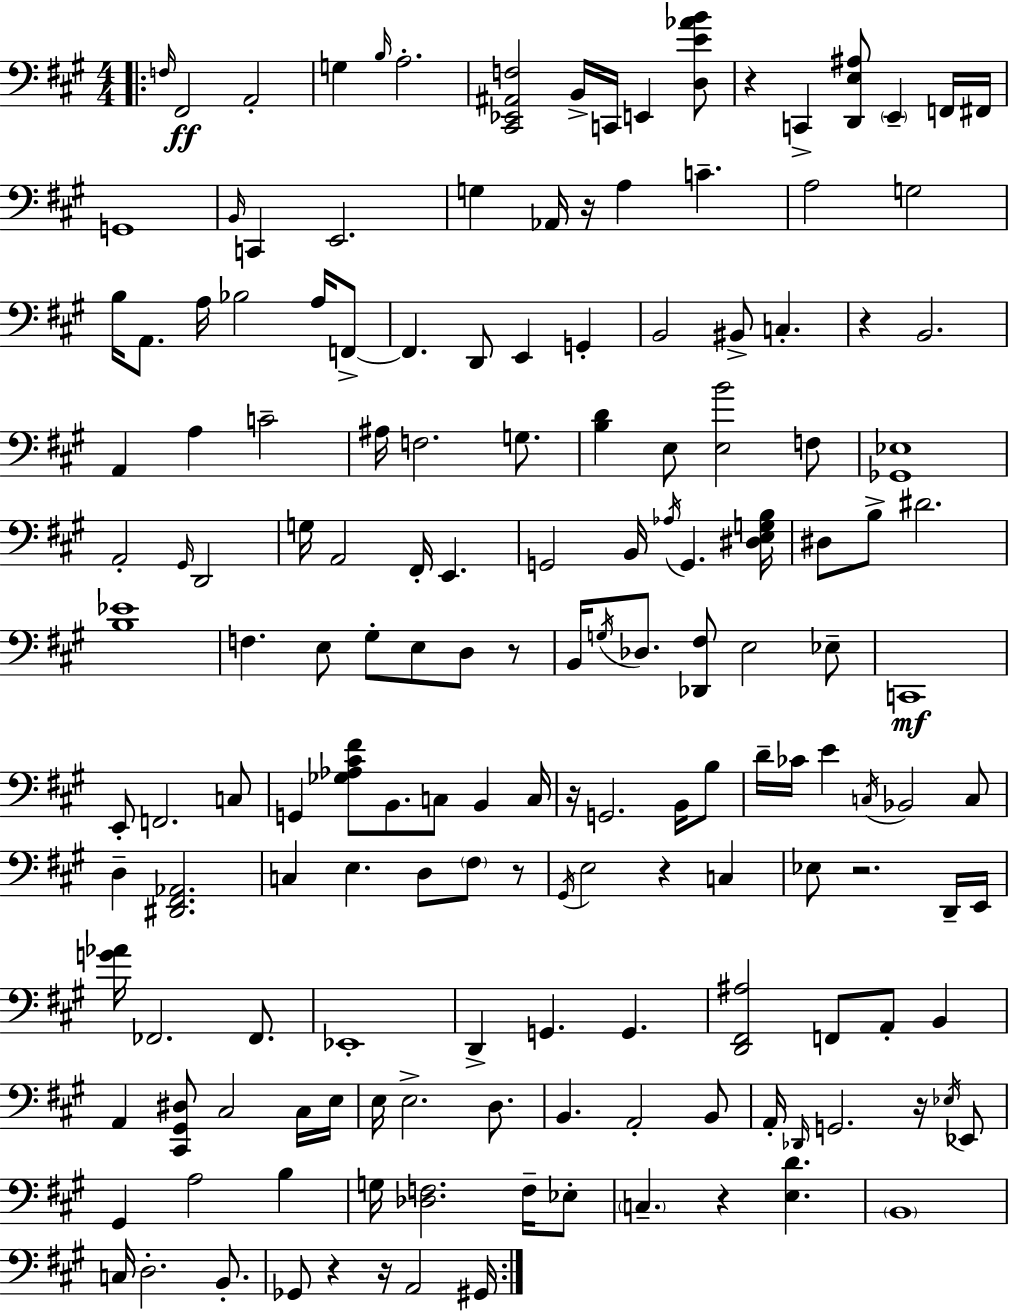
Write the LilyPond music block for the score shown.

{
  \clef bass
  \numericTimeSignature
  \time 4/4
  \key a \major
  \repeat volta 2 { \bar ".|:" \grace { f16 }\ff fis,2 a,2-. | g4 \grace { b16 } a2.-. | <cis, ees, ais, f>2 b,16-> c,16 e,4 <d e' aes' b'>8 | r4 c,4-> <d, e ais>8 \parenthesize e,4-- f,16 fis,16 | \break g,1 | \grace { b,16 } c,4 e,2. | g4 aes,16 r16 a4 c'4.-- | a2 g2 | \break b16 a,8. a16 bes2 a16 f,8->~ | f,4. d,8 e,4 g,4-. | b,2 bis,8-> c4.-. | r4 b,2. | \break a,4 a4 c'2-- | ais16 f2. g8. | <b d'>4 e8 <e b'>2 f8 | <ges, ees>1 | \break a,2-. \grace { gis,16 } d,2 | g16 a,2 fis,16-. e,4. | g,2 b,16 \acciaccatura { aes16 } g,4. <dis e g b>16 | dis8 b8-> dis'2. | \break <b ees'>1 | f4. e8 gis8-. e8 d8 r8 | b,16 \acciaccatura { g16 } des8. <des, fis>8 e2 ees8-- | c,1\mf | \break e,8-. f,2. c8 | g,4 <ges aes cis' fis'>8 b,8. c8 b,4 c16 | r16 g,2. b,16 b8 | d'16-- ces'16 e'4 \acciaccatura { c16 } bes,2 c8 | \break d4-- <dis, fis, aes,>2. | c4 e4. d8 \parenthesize fis8 r8 | \acciaccatura { gis,16 } e2 r4 c4 | ees8 r2. d,16-- e,16 | \break <g' aes'>16 fes,2. fes,8. | ees,1-. | d,4-> g,4. g,4. | <d, fis, ais>2 f,8 a,8-. b,4 | \break a,4 <cis, gis, dis>8 cis2 cis16 e16 | e16 e2.-> d8. | b,4. a,2-. b,8 | a,16-. \grace { des,16 } g,2. r16 \acciaccatura { ees16 } ees,8 | \break gis,4 a2 b4 | g16 <des f>2. f16-- ees8-. | \parenthesize c4.-- r4 <e d'>4. | \parenthesize b,1 | \break c16 d2.-. b,8.-. | ges,8 r4 r16 a,2 gis,16 | }
}